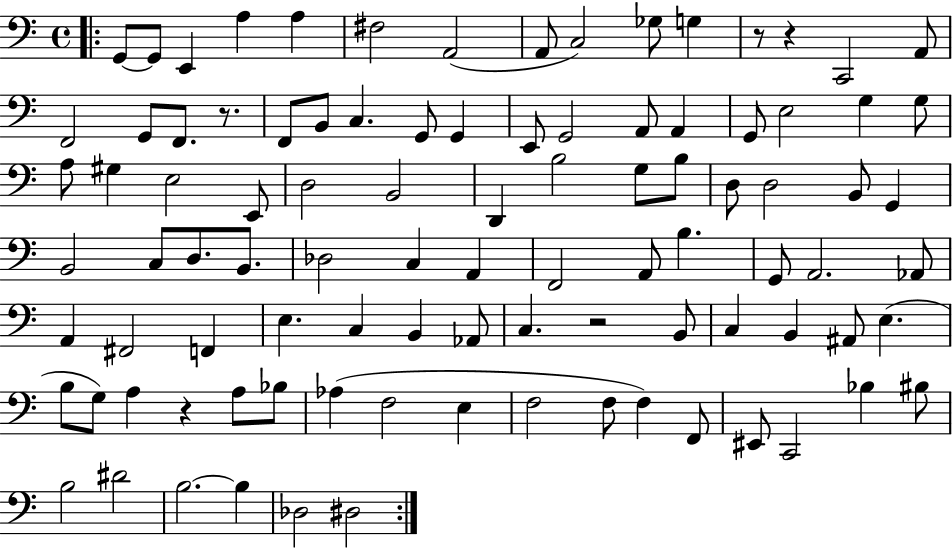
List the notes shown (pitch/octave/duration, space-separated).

G2/e G2/e E2/q A3/q A3/q F#3/h A2/h A2/e C3/h Gb3/e G3/q R/e R/q C2/h A2/e F2/h G2/e F2/e. R/e. F2/e B2/e C3/q. G2/e G2/q E2/e G2/h A2/e A2/q G2/e E3/h G3/q G3/e A3/e G#3/q E3/h E2/e D3/h B2/h D2/q B3/h G3/e B3/e D3/e D3/h B2/e G2/q B2/h C3/e D3/e. B2/e. Db3/h C3/q A2/q F2/h A2/e B3/q. G2/e A2/h. Ab2/e A2/q F#2/h F2/q E3/q. C3/q B2/q Ab2/e C3/q. R/h B2/e C3/q B2/q A#2/e E3/q. B3/e G3/e A3/q R/q A3/e Bb3/e Ab3/q F3/h E3/q F3/h F3/e F3/q F2/e E#2/e C2/h Bb3/q B#3/e B3/h D#4/h B3/h. B3/q Db3/h D#3/h